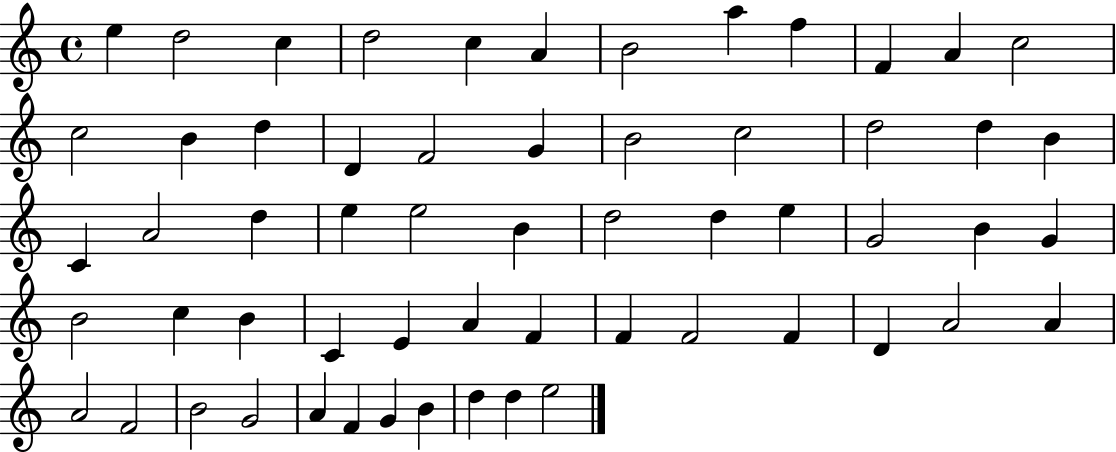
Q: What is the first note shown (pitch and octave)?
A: E5